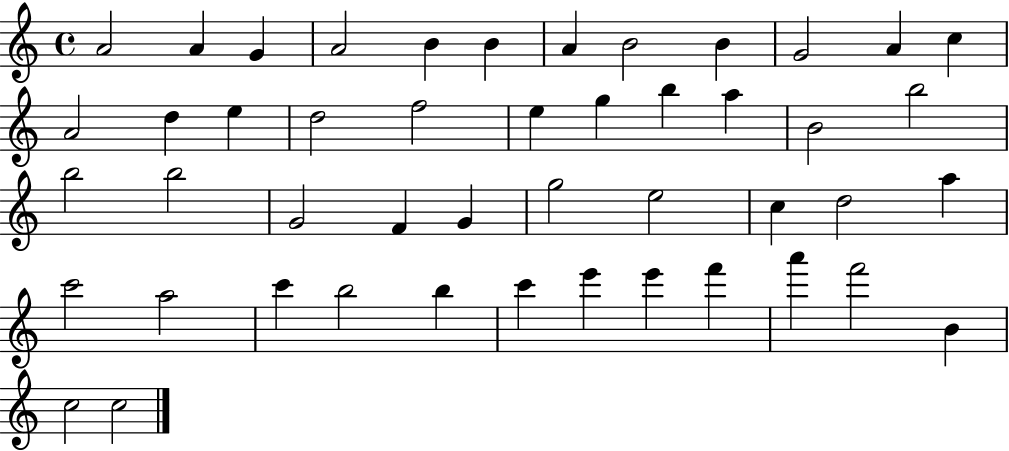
{
  \clef treble
  \time 4/4
  \defaultTimeSignature
  \key c \major
  a'2 a'4 g'4 | a'2 b'4 b'4 | a'4 b'2 b'4 | g'2 a'4 c''4 | \break a'2 d''4 e''4 | d''2 f''2 | e''4 g''4 b''4 a''4 | b'2 b''2 | \break b''2 b''2 | g'2 f'4 g'4 | g''2 e''2 | c''4 d''2 a''4 | \break c'''2 a''2 | c'''4 b''2 b''4 | c'''4 e'''4 e'''4 f'''4 | a'''4 f'''2 b'4 | \break c''2 c''2 | \bar "|."
}